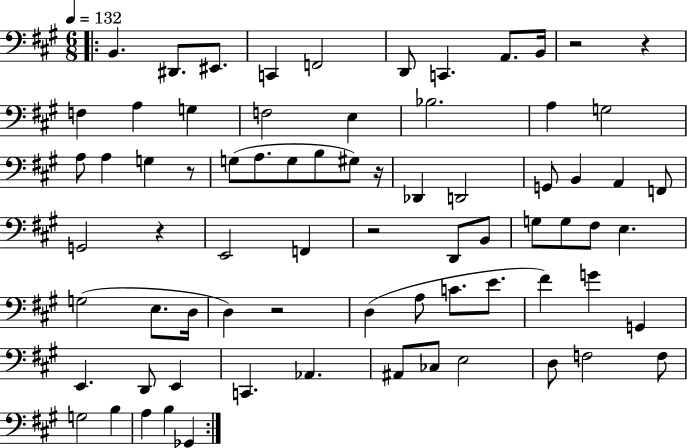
{
  \clef bass
  \numericTimeSignature
  \time 6/8
  \key a \major
  \tempo 4 = 132
  \repeat volta 2 { \bar ".|:" b,4. dis,8. eis,8. | c,4 f,2 | d,8 c,4. a,8. b,16 | r2 r4 | \break f4 a4 g4 | f2 e4 | bes2. | a4 g2 | \break a8 a4 g4 r8 | g8( a8. g8 b8 gis8) r16 | des,4 d,2 | g,8 b,4 a,4 f,8 | \break g,2 r4 | e,2 f,4 | r2 d,8 b,8 | g8 g8 fis8 e4. | \break g2( e8. d16 | d4) r2 | d4( a8 c'8. e'8. | fis'4) g'4 g,4 | \break e,4. d,8 e,4 | c,4. aes,4. | ais,8 ces8 e2 | d8 f2 f8 | \break g2 b4 | a4 b4 ges,4 | }
}